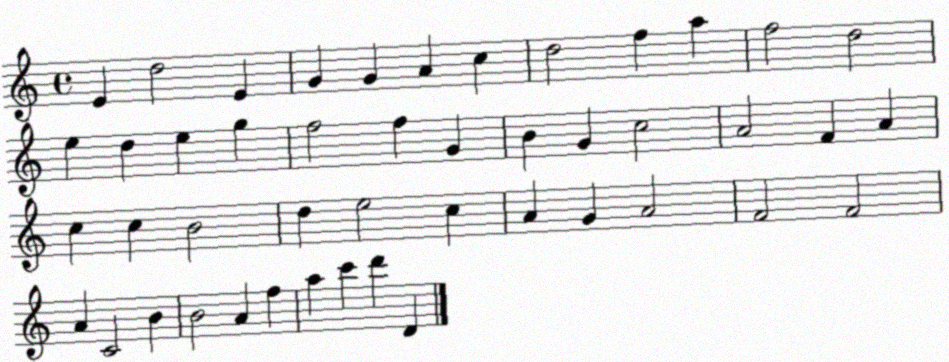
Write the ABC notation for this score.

X:1
T:
M:C
L:1/8
K:C
E2 d4 E2 | G2 G2 A2 c2 | d4 f2 a2 | f4 d4 |
e2 d2 e2 g2 | f4 f2 G2 | B2 G2 c4 | A4 F2 A2 |
c2 c2 B4 | d2 e4 c2 | A2 G2 A4 | F4 F4 |
A2 C4 B2 | B4 A2 f2 | a2 c'2 d'2 D2 |]